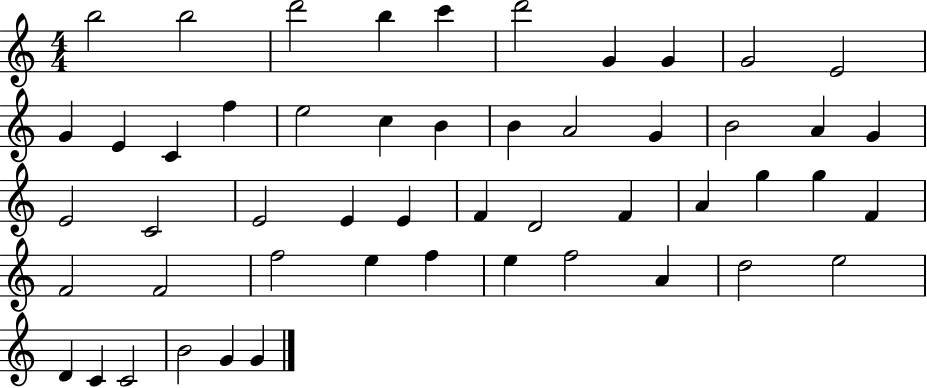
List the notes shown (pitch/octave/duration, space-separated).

B5/h B5/h D6/h B5/q C6/q D6/h G4/q G4/q G4/h E4/h G4/q E4/q C4/q F5/q E5/h C5/q B4/q B4/q A4/h G4/q B4/h A4/q G4/q E4/h C4/h E4/h E4/q E4/q F4/q D4/h F4/q A4/q G5/q G5/q F4/q F4/h F4/h F5/h E5/q F5/q E5/q F5/h A4/q D5/h E5/h D4/q C4/q C4/h B4/h G4/q G4/q